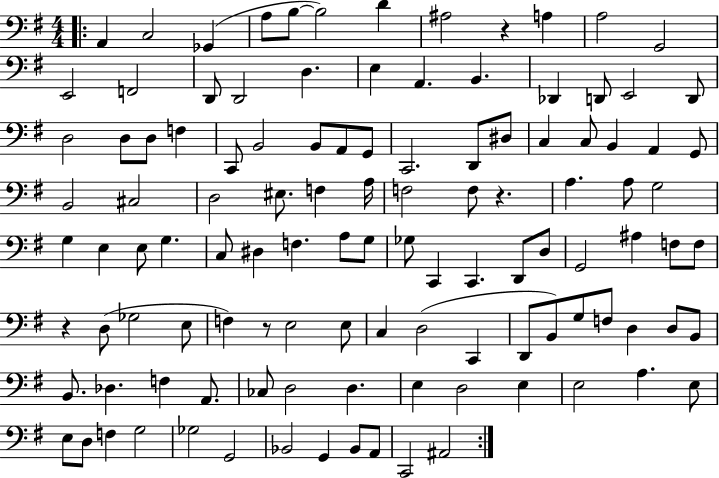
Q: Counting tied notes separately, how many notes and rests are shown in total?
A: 114